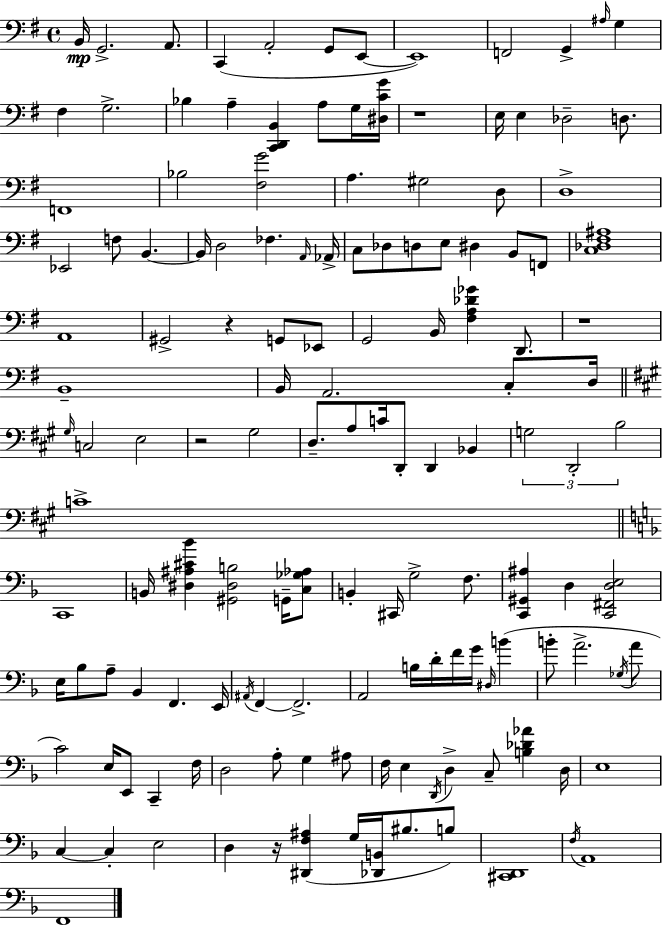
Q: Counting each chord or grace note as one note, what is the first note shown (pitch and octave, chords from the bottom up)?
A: B2